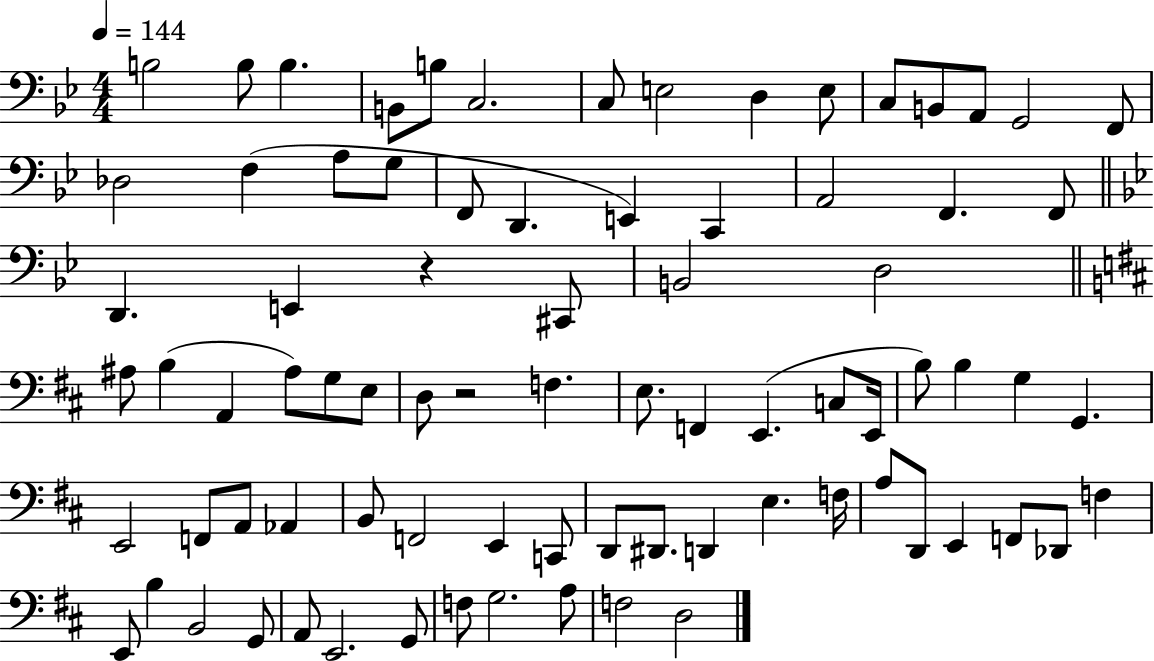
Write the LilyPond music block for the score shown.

{
  \clef bass
  \numericTimeSignature
  \time 4/4
  \key bes \major
  \tempo 4 = 144
  b2 b8 b4. | b,8 b8 c2. | c8 e2 d4 e8 | c8 b,8 a,8 g,2 f,8 | \break des2 f4( a8 g8 | f,8 d,4. e,4) c,4 | a,2 f,4. f,8 | \bar "||" \break \key g \minor d,4. e,4 r4 cis,8 | b,2 d2 | \bar "||" \break \key d \major ais8 b4( a,4 ais8) g8 e8 | d8 r2 f4. | e8. f,4 e,4.( c8 e,16 | b8) b4 g4 g,4. | \break e,2 f,8 a,8 aes,4 | b,8 f,2 e,4 c,8 | d,8 dis,8. d,4 e4. f16 | a8 d,8 e,4 f,8 des,8 f4 | \break e,8 b4 b,2 g,8 | a,8 e,2. g,8 | f8 g2. a8 | f2 d2 | \break \bar "|."
}